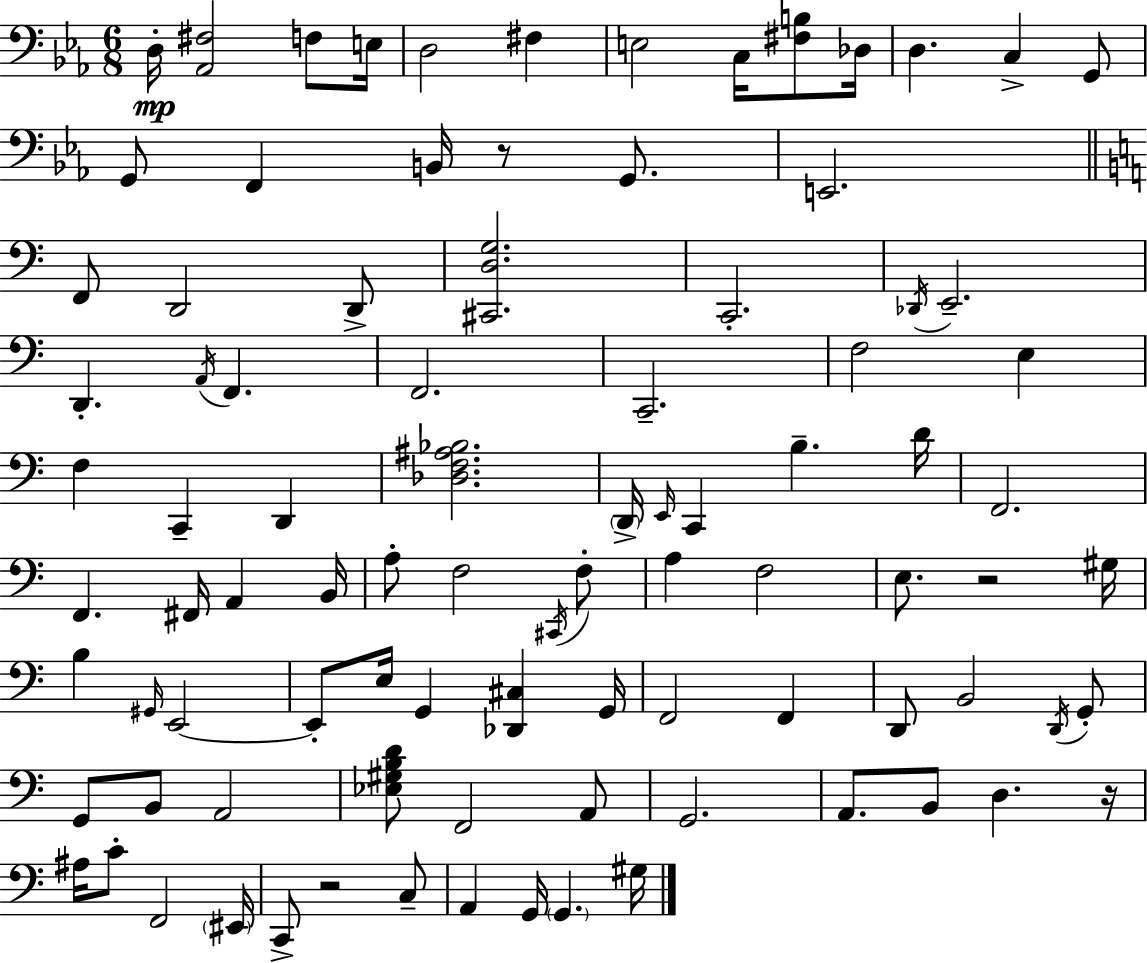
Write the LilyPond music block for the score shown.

{
  \clef bass
  \numericTimeSignature
  \time 6/8
  \key c \minor
  d16-.\mp <aes, fis>2 f8 e16 | d2 fis4 | e2 c16 <fis b>8 des16 | d4. c4-> g,8 | \break g,8 f,4 b,16 r8 g,8. | e,2. | \bar "||" \break \key c \major f,8 d,2 d,8-> | <cis, d g>2. | c,2.-. | \acciaccatura { des,16 } e,2.-- | \break d,4.-. \acciaccatura { a,16 } f,4. | f,2. | c,2.-- | f2 e4 | \break f4 c,4-- d,4 | <des f ais bes>2. | \parenthesize d,16-> \grace { e,16 } c,4 b4.-- d'16 | f,2. | \break f,4. fis,16 a,4 b,16 | a8-. f2 \acciaccatura { cis,16 } f8-. | a4 f2 | e8. r2 gis16 | \break b4 \grace { gis,16 } e,2~ | e,8-. e16 g,4 <des, cis>4 g,16 | f,2 f,4 | d,8 b,2 \acciaccatura { d,16 } g,8-. | \break g,8 b,8 a,2 | <ees gis b d'>8 f,2 a,8 | g,2. | a,8. b,8 d4. r16 | \break ais16 c'8-. f,2 \parenthesize eis,16 | c,8-> r2 c8-- | a,4 g,16 \parenthesize g,4. gis16 | \bar "|."
}